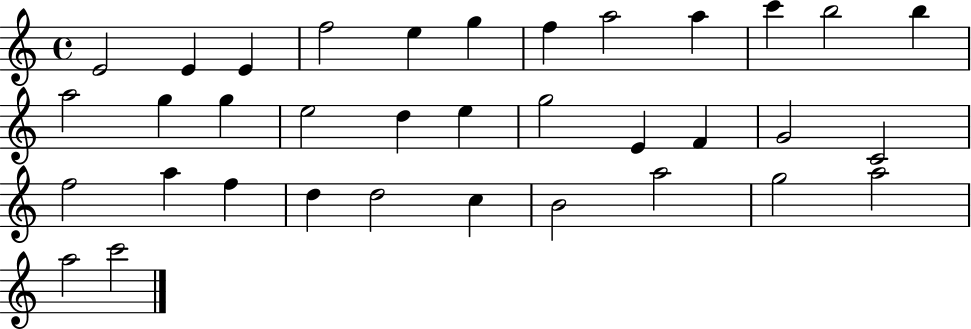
X:1
T:
M:C
L:1/8
K:C
E4 E2 E2 | f4 e2 g2 | f2 a4 a2 | c'2 b4 b2 |
a4 g2 g2 | e4 d2 e2 | g4 E2 F2 | G4 C4 |
f4 a2 f2 | d2 d4 c2 | B4 a4 | g4 a4 |
a4 c'4 |]